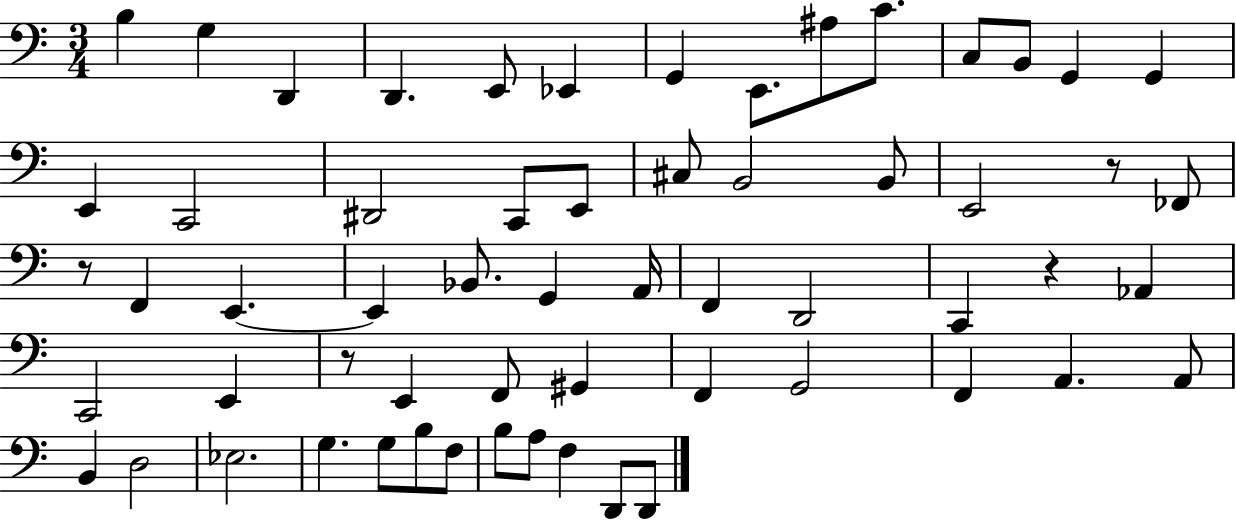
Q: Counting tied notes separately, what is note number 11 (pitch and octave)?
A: C3